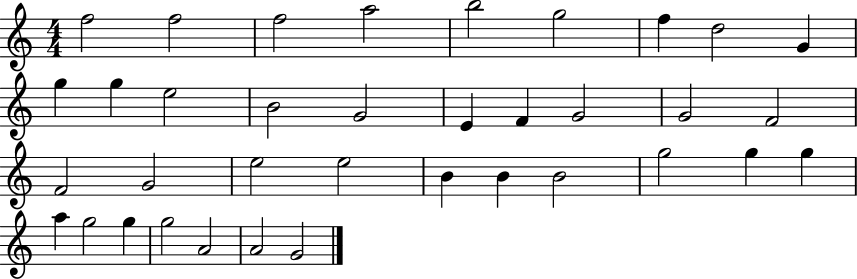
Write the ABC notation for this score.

X:1
T:
M:4/4
L:1/8
K:C
f4 f4 | f4 a4 | b4 g4 | f2 d4 G2 |
g2 g2 e4 | B4 G4 | E2 F2 G4 | G4 F4 |
F4 G4 | e4 e4 | B2 B2 B4 | g4 g2 g2 |
a2 g4 g2 | g4 A4 | A4 G4 |]